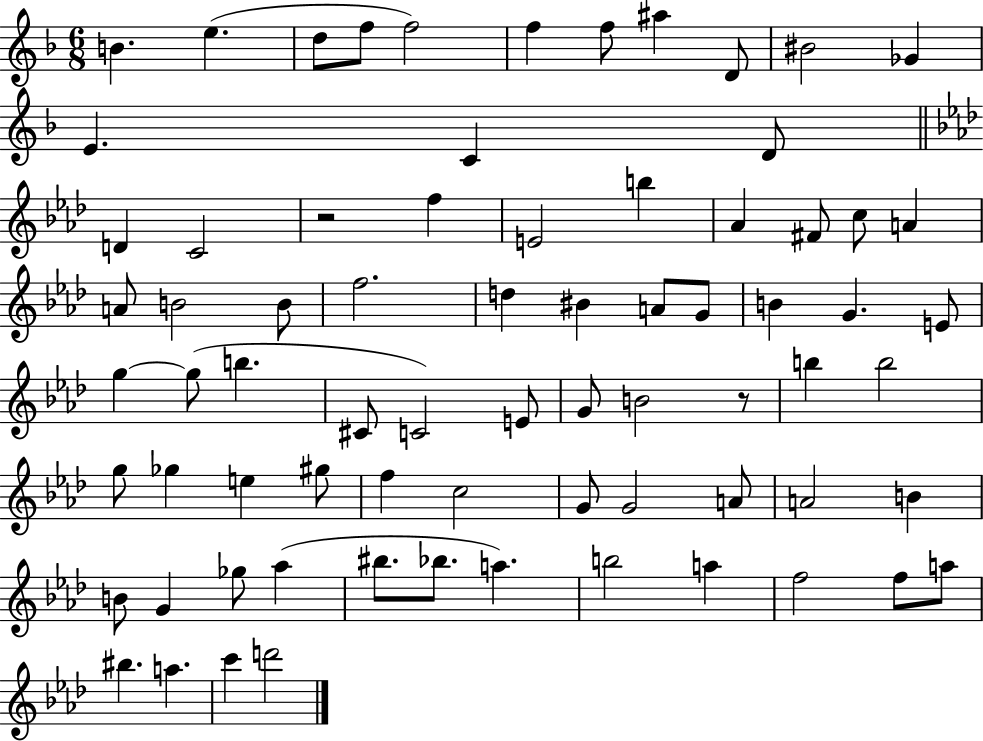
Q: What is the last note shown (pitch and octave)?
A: D6